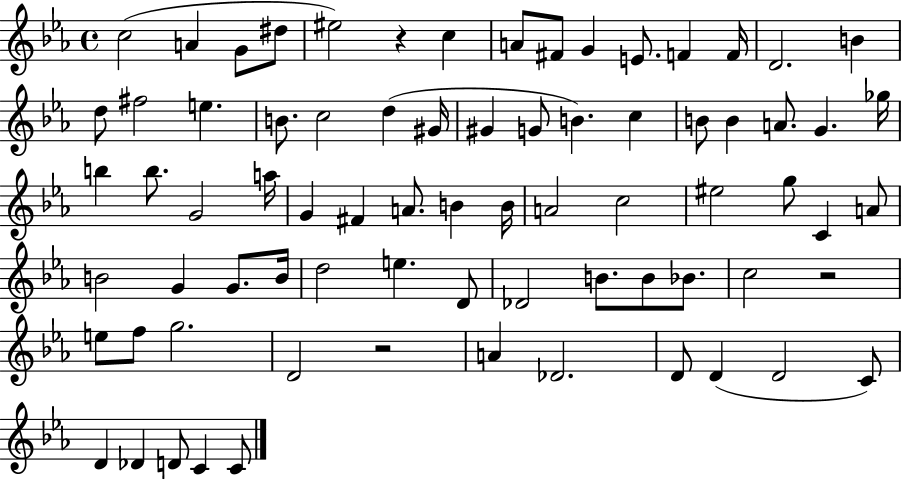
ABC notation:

X:1
T:
M:C
L:1/8
K:Eb
(c4 =A2 G ^d | ^e4) z2 c2 | =A ^F G2 =E3/2 =F2 =F/2 | D6 =B2 |
d ^f4 =e3 | =B3/2 c4 (d2 ^G/2 | ^G2 =G =B3) c2 | =B =B2 =A3/2 G3 _g/2 |
=b2 =b3/2 G4 =a/2 | G2 ^F2 =A3/2 =B2 =B/2 | =A4 c4 | ^e4 g C2 =A |
=B4 G2 G3/2 =B/2 | d4 =e3 D | _D4 =B3/2 =B _B3/2 | c4 z4 |
=e f g6 | D4 z4 | =A2 _D6 | D (D2 D4 C) |
D2 _D2 =D C2 C |]